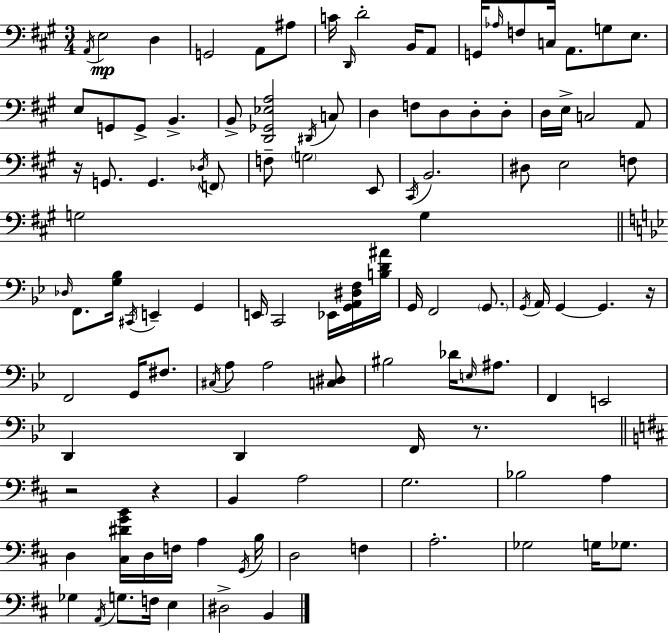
{A2/s} E3/h D3/q G2/h A2/e A#3/e C4/s {D2/s} D4/h B2/s A2/e G2/s {Ab3/s} F3/e C3/s A2/e. G3/e E3/e. E3/e G2/e G2/e B2/q. B2/e [D2,Gb2,Eb3,A3]/h {D#2/s} C3/e D3/q F3/e D3/e D3/e D3/e D3/s E3/s C3/h A2/e R/s G2/e. G2/q. {Db3/s} F2/e F3/e G3/h E2/e {C#2/s} B2/h. D#3/e E3/h F3/e G3/h G3/q {Db3/s} F2/e. [G3,Bb3]/s {C#2/s} E2/q G2/q E2/s C2/h Eb2/s [G2,A2,D#3,F3]/s [B3,D4,A#4]/s G2/s F2/h G2/e. {G2/s} A2/s G2/q G2/q. R/s F2/h G2/s F#3/e. {C#3/s} A3/e A3/h [C3,D#3]/e B#3/h Db4/s {E3/s} A#3/e. F2/q E2/h D2/q D2/q F2/s R/e. R/h R/q B2/q A3/h G3/h. Bb3/h A3/q D3/q [C#3,D#4,G4,B4]/s D3/s F3/s A3/q {G2/s} B3/s D3/h F3/q A3/h. Gb3/h G3/s Gb3/e. Gb3/q {A2/s} G3/e. F3/s E3/q D#3/h B2/q